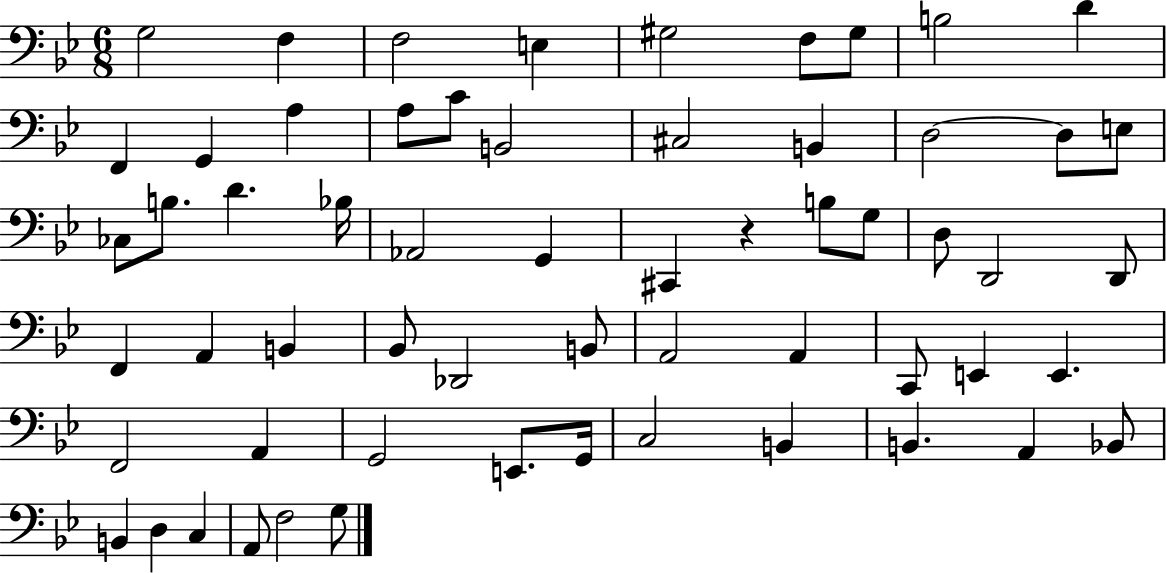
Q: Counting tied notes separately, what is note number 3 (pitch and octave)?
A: F3